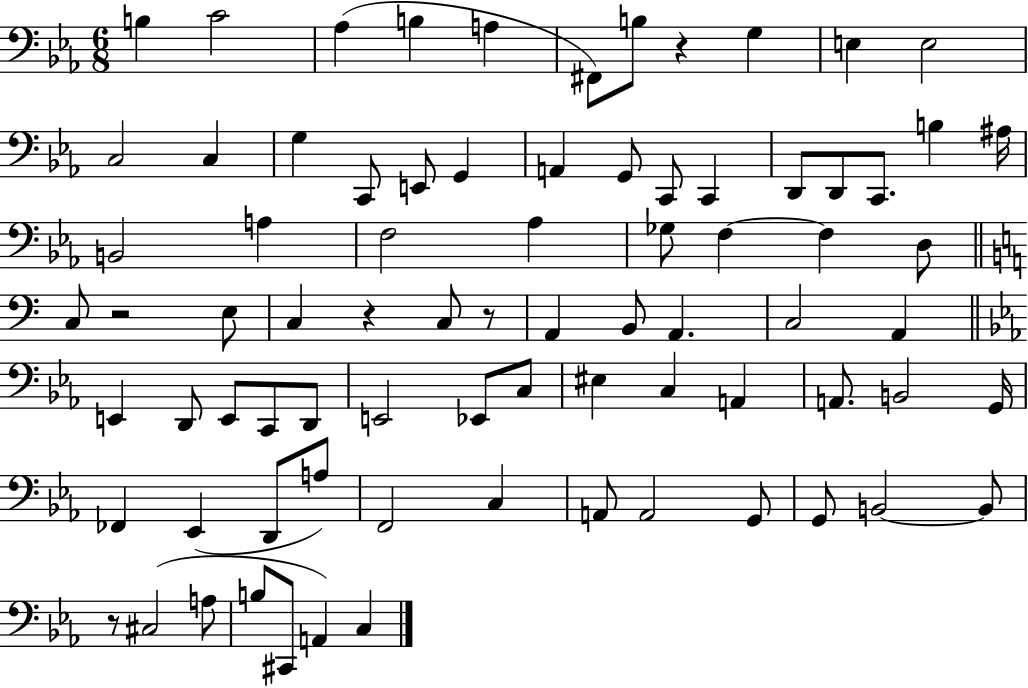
B3/q C4/h Ab3/q B3/q A3/q F#2/e B3/e R/q G3/q E3/q E3/h C3/h C3/q G3/q C2/e E2/e G2/q A2/q G2/e C2/e C2/q D2/e D2/e C2/e. B3/q A#3/s B2/h A3/q F3/h Ab3/q Gb3/e F3/q F3/q D3/e C3/e R/h E3/e C3/q R/q C3/e R/e A2/q B2/e A2/q. C3/h A2/q E2/q D2/e E2/e C2/e D2/e E2/h Eb2/e C3/e E#3/q C3/q A2/q A2/e. B2/h G2/s Fb2/q Eb2/q D2/e A3/e F2/h C3/q A2/e A2/h G2/e G2/e B2/h B2/e R/e C#3/h A3/e B3/e C#2/e A2/q C3/q